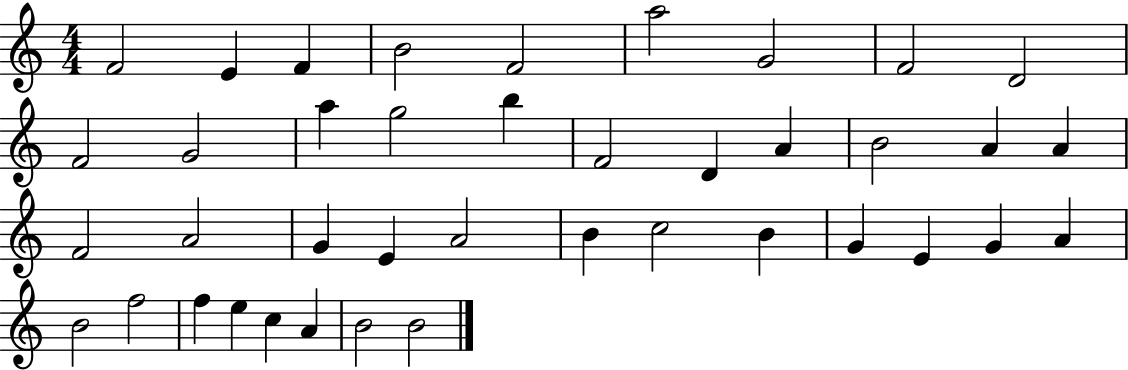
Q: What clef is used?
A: treble